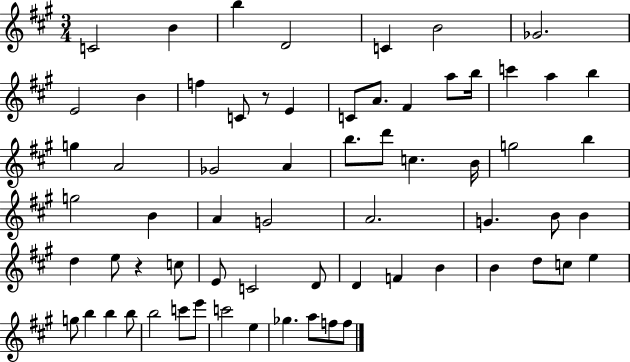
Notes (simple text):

C4/h B4/q B5/q D4/h C4/q B4/h Gb4/h. E4/h B4/q F5/q C4/e R/e E4/q C4/e A4/e. F#4/q A5/e B5/s C6/q A5/q B5/q G5/q A4/h Gb4/h A4/q B5/e. D6/e C5/q. B4/s G5/h B5/q G5/h B4/q A4/q G4/h A4/h. G4/q. B4/e B4/q D5/q E5/e R/q C5/e E4/e C4/h D4/e D4/q F4/q B4/q B4/q D5/e C5/e E5/q G5/e B5/q B5/q B5/e B5/h C6/e E6/e C6/h E5/q Gb5/q. A5/e F5/e F5/e